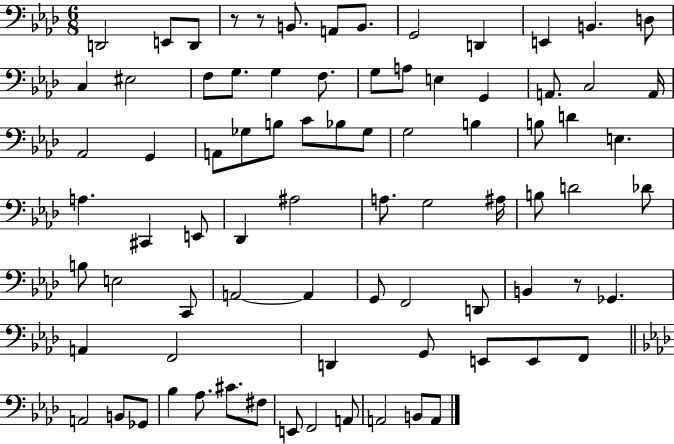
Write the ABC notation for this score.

X:1
T:
M:6/8
L:1/8
K:Ab clef=bass
=D,,4 =E,, =D,, | z z =B,,3/2 =A,, =B,,3/2 | G,,4 =D,,2 | =E,,2 =B,,3 =D, |
C,2 ^E,4 | F, G,3/2 G,2 F,3/2 | G, =A, =E,2 G,,2 | =A,,3/2 C,4 =A,,/2 |
A,,4 G,,2 | =A,, _G, =B, C _B, _G, | G,4 =B,2 | =B, =D2 =E,3 |
=A,3 ^C,,2 =E,, | D,,2 ^A,4 | =A,3/2 G,4 ^A,/2 | =B, =D4 _D |
=B, =E,4 C,, | =A,,4- =A,,2 | G,, F,,4 =D,, | =B,,2 z _G,,3 |
=A,,2 F,,4 | =D,,2 G,, =E,, =E,, F,, ||
K:Ab clef=bass
=A,,4 =B,, _G,, | B,2 A,3/2 ^C3/2 ^F, | =E,, F,,4 =A,, | =A,,4 =B,, =A,, |]